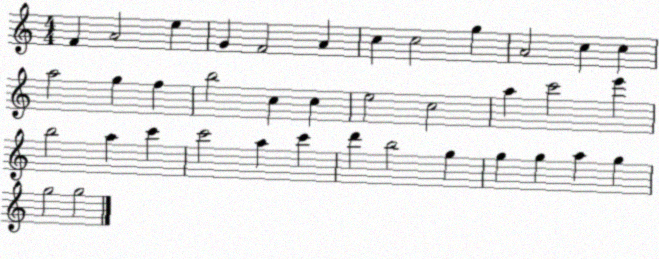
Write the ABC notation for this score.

X:1
T:
M:4/4
L:1/8
K:C
F2 A4 e2 | G2 F4 A2 | c2 c4 g2 | A4 c2 c2 |
a4 g2 f2 | b4 c2 c2 | e4 c4 | a2 c'4 e'2 |
b4 a2 c'2 | c'4 a2 c'2 | d'2 b4 g2 | g2 g2 a2 g2 |
g4 g4 |]